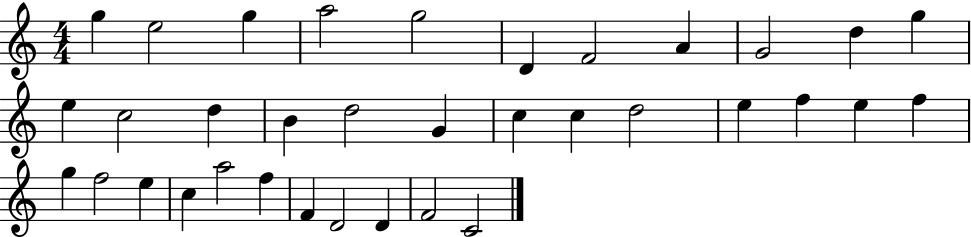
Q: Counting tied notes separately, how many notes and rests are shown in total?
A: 35